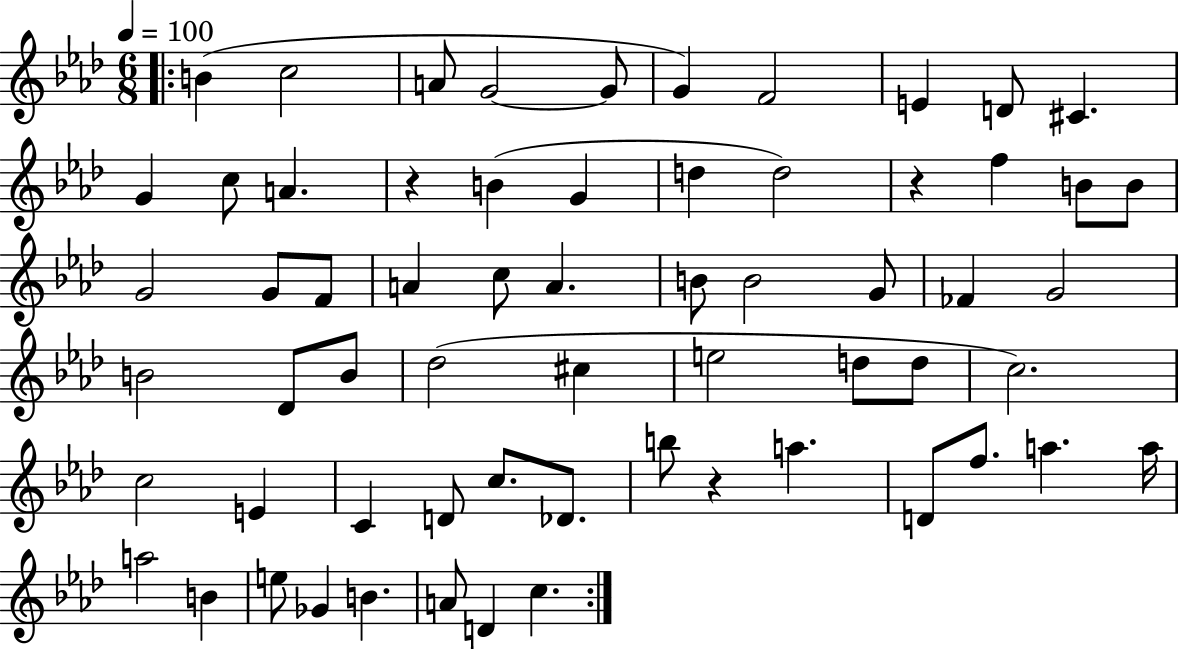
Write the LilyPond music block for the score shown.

{
  \clef treble
  \numericTimeSignature
  \time 6/8
  \key aes \major
  \tempo 4 = 100
  \repeat volta 2 { \bar ".|:" b'4( c''2 | a'8 g'2~ g'8 | g'4) f'2 | e'4 d'8 cis'4. | \break g'4 c''8 a'4. | r4 b'4( g'4 | d''4 d''2) | r4 f''4 b'8 b'8 | \break g'2 g'8 f'8 | a'4 c''8 a'4. | b'8 b'2 g'8 | fes'4 g'2 | \break b'2 des'8 b'8 | des''2( cis''4 | e''2 d''8 d''8 | c''2.) | \break c''2 e'4 | c'4 d'8 c''8. des'8. | b''8 r4 a''4. | d'8 f''8. a''4. a''16 | \break a''2 b'4 | e''8 ges'4 b'4. | a'8 d'4 c''4. | }
}